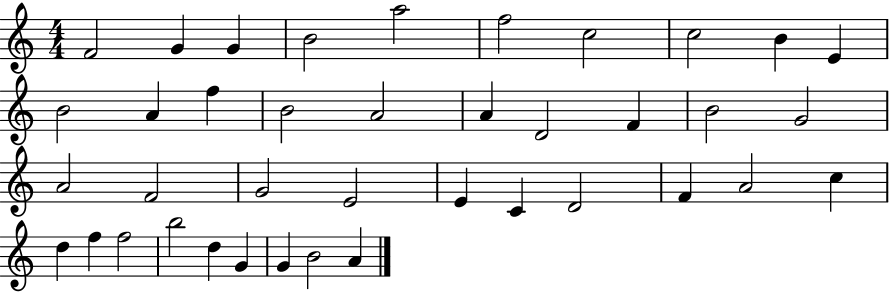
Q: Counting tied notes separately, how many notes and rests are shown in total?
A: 39